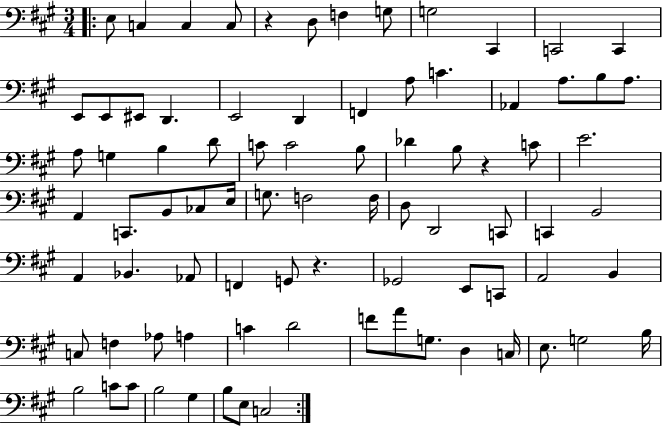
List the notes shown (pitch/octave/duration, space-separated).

E3/e C3/q C3/q C3/e R/q D3/e F3/q G3/e G3/h C#2/q C2/h C2/q E2/e E2/e E#2/e D2/q. E2/h D2/q F2/q A3/e C4/q. Ab2/q A3/e. B3/e A3/e. A3/e G3/q B3/q D4/e C4/e C4/h B3/e Db4/q B3/e R/q C4/e E4/h. A2/q C2/e. B2/e Cb3/e E3/s G3/e. F3/h F3/s D3/e D2/h C2/e C2/q B2/h A2/q Bb2/q. Ab2/e F2/q G2/e R/q. Gb2/h E2/e C2/e A2/h B2/q C3/e F3/q Ab3/e A3/q C4/q D4/h F4/e A4/e G3/e. D3/q C3/s E3/e. G3/h B3/s B3/h C4/e C4/e B3/h G#3/q B3/e E3/e C3/h